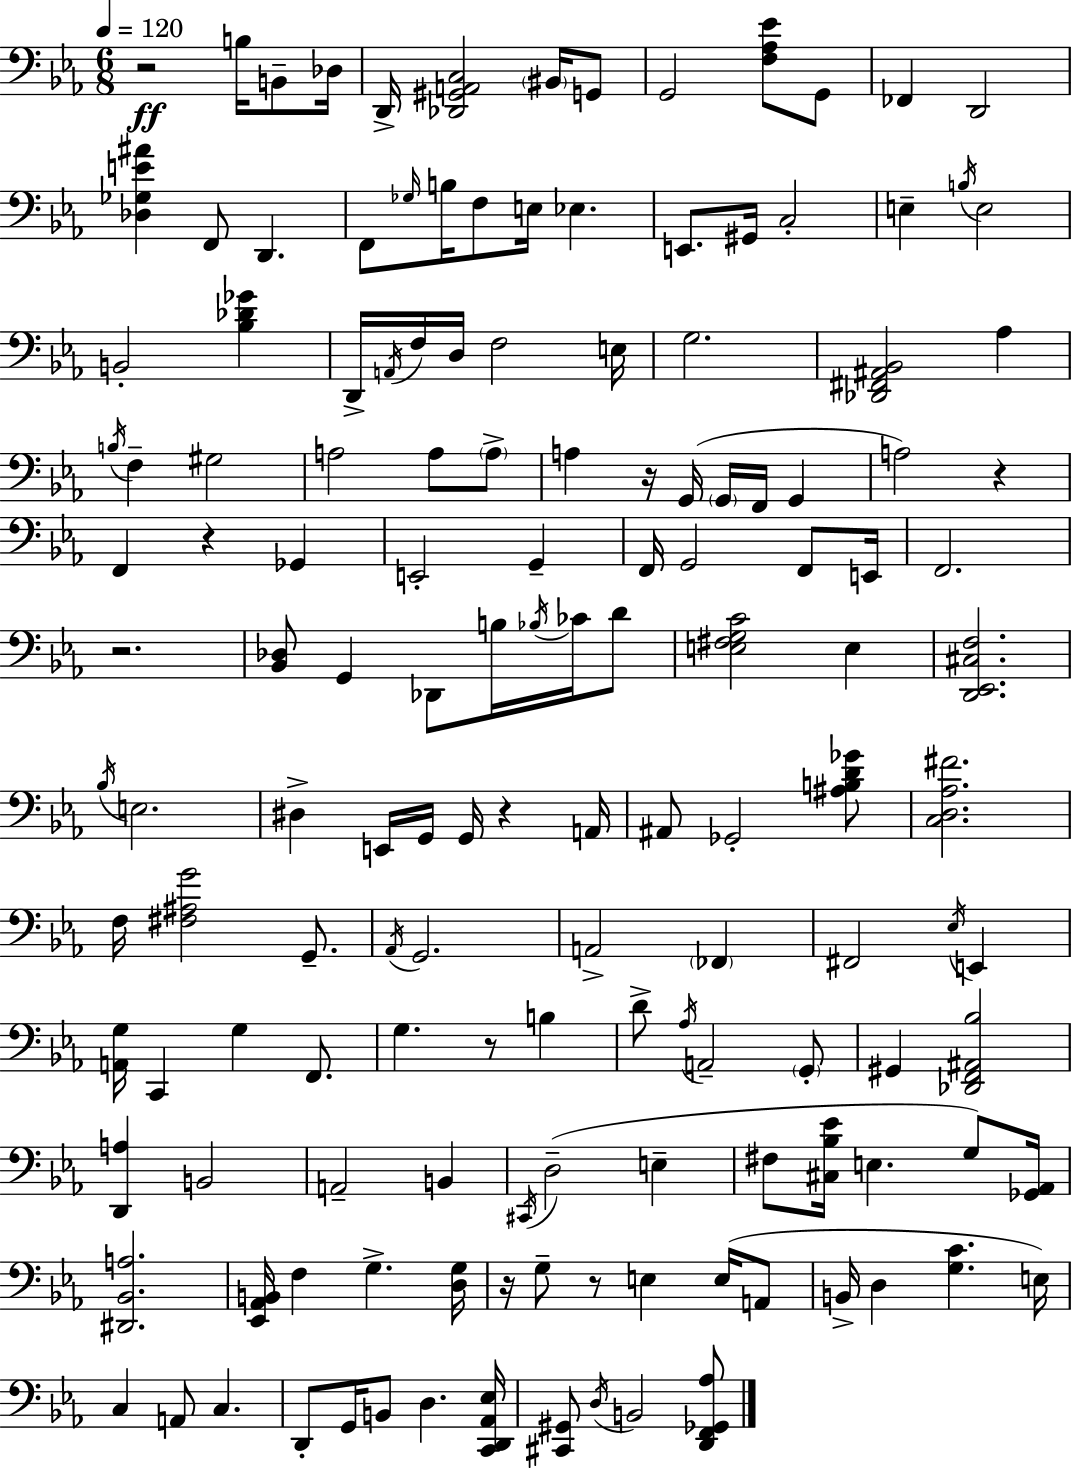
X:1
T:
M:6/8
L:1/8
Q:1/4=120
K:Eb clef=bass
!ff!z4 =B,/2 !tenuto!=B,, _D,/2 | !accent!D,,/2 [_D,,^G,,=A,,C,]4 ^B,,/2 =G,, | G,,4 [F,A,E] G,, | _F,,2 D,,4 |
[_D,_G,=E^A]2 F,, =D,,3 | F,, {_G,/2} =B,/2 F, =E,/2 _E,3 | =E,,3/2 ^G,,/2 .C,4 | !tenuto!=E,2 {/=B,/2} =E,4 |
.=B,,4 [_B,_D_G]2 | !accent!D,,/2 {/=A,,/2} F,/2 D,/2 F,4 =E,/2 | G,6 | [_D,,^F,,^A,,B,,]4 _A,2 |
{/=B,/2} !tenuto!F,2 ^G,4 | =A,4 =A, !accent!=A, | =A,2 z/2 (G,,/2 G,,/2 F,,/2 G,,2 | =A,4) z2 |
F,,2 z2 _G,,2 | .=E,,4 !tenuto!G,,2 | F,,/2 G,,4 F,, =E,,/2 | F,,6 |
z6 | [B,,_D,] G,,2 _D,, =B,/2 {/_B,/2} _C/2 =D | [=E,^F,G,C]4 =E,2 | [D,,E,,^C,F,]6 |
{/B,/2} =E,6 | !accent!^D,2 =E,,/2 G,,/2 G,,/2 z2 =A,,/2 | ^A,, ._G,,4 [^A,=B,D_G] | [C,D,A,^F]6 |
F,/2 [^F,^A,G]4 !tenuto!G,,3/2 | {/A,,/2} G,,6 | !accent!=A,,4 _F,,2 | ^F,,4 {/E,/2} =E,,2 |
[=A,,G,]/2 C,,2 G,2 F,,3/2 | G,3 z =B,2 | !accent!D {/A,/2} !tenuto!=A,,4 .G,, | ^G,,2 [_D,,F,,^A,,B,]4 |
[D,,=A,]2 =B,,4 | !tenuto!=A,,4 =B,,2 | {/^C,,/2} (!tenuto!D,4 !tenuto!=E,2 | ^F, [^C,B,E]/2 =E,3 G,) [_G,,A,,]/2 |
[^D,,B,,=A,]6 | [E,,A,,=B,,]/2 F,2 !accent!G,3 [D,G,]/2 | z/2 !tenuto!G, z =E,2 (=E,/2 =A,, | !accent!=B,,/2 D,2 [G,C]3 =E,/2) |
C,2 =A,, C,3 | .D,, G,,/2 =B,, D,3 [C,,D,,A,,E,]/2 | [^C,,^G,,] {/D,/2} =B,,4 [D,,F,,_G,,A,] |]